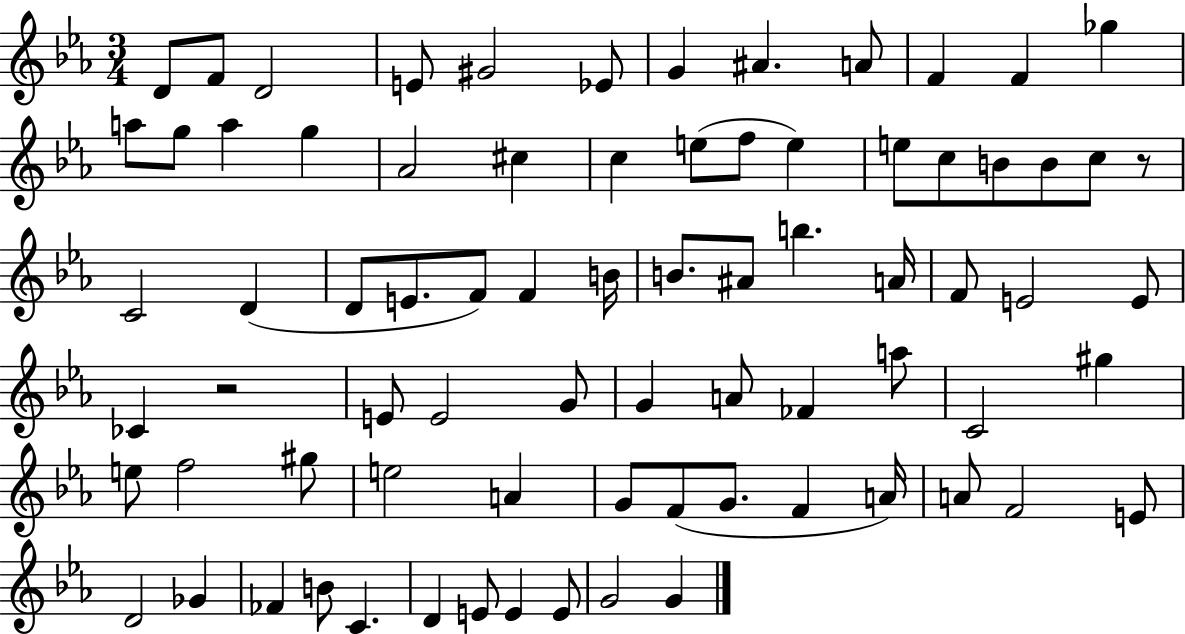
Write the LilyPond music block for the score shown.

{
  \clef treble
  \numericTimeSignature
  \time 3/4
  \key ees \major
  d'8 f'8 d'2 | e'8 gis'2 ees'8 | g'4 ais'4. a'8 | f'4 f'4 ges''4 | \break a''8 g''8 a''4 g''4 | aes'2 cis''4 | c''4 e''8( f''8 e''4) | e''8 c''8 b'8 b'8 c''8 r8 | \break c'2 d'4( | d'8 e'8. f'8) f'4 b'16 | b'8. ais'8 b''4. a'16 | f'8 e'2 e'8 | \break ces'4 r2 | e'8 e'2 g'8 | g'4 a'8 fes'4 a''8 | c'2 gis''4 | \break e''8 f''2 gis''8 | e''2 a'4 | g'8 f'8( g'8. f'4 a'16) | a'8 f'2 e'8 | \break d'2 ges'4 | fes'4 b'8 c'4. | d'4 e'8 e'4 e'8 | g'2 g'4 | \break \bar "|."
}